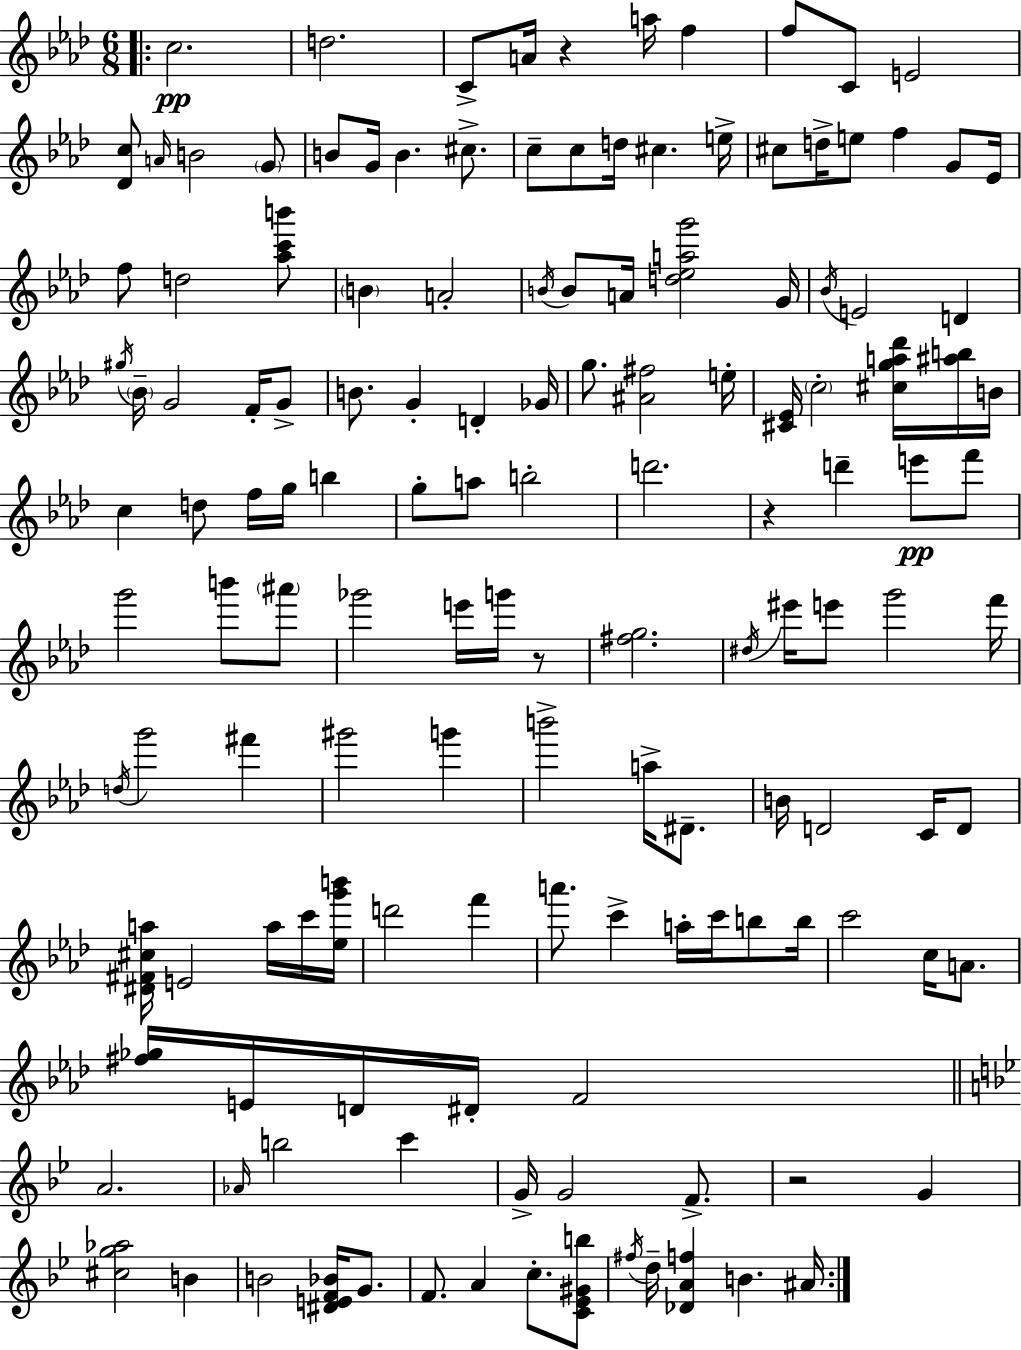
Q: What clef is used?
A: treble